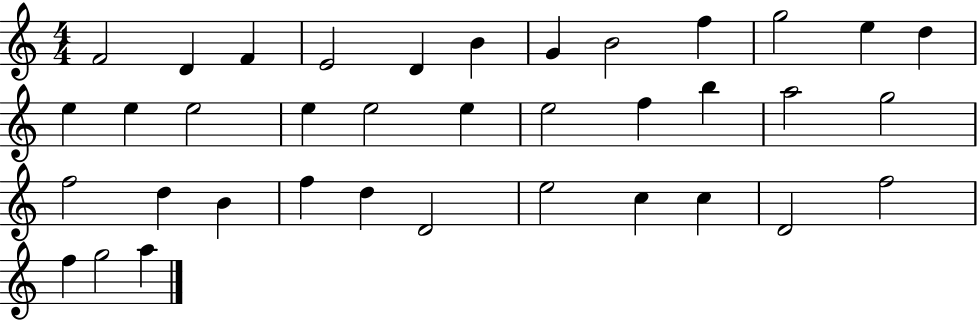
F4/h D4/q F4/q E4/h D4/q B4/q G4/q B4/h F5/q G5/h E5/q D5/q E5/q E5/q E5/h E5/q E5/h E5/q E5/h F5/q B5/q A5/h G5/h F5/h D5/q B4/q F5/q D5/q D4/h E5/h C5/q C5/q D4/h F5/h F5/q G5/h A5/q